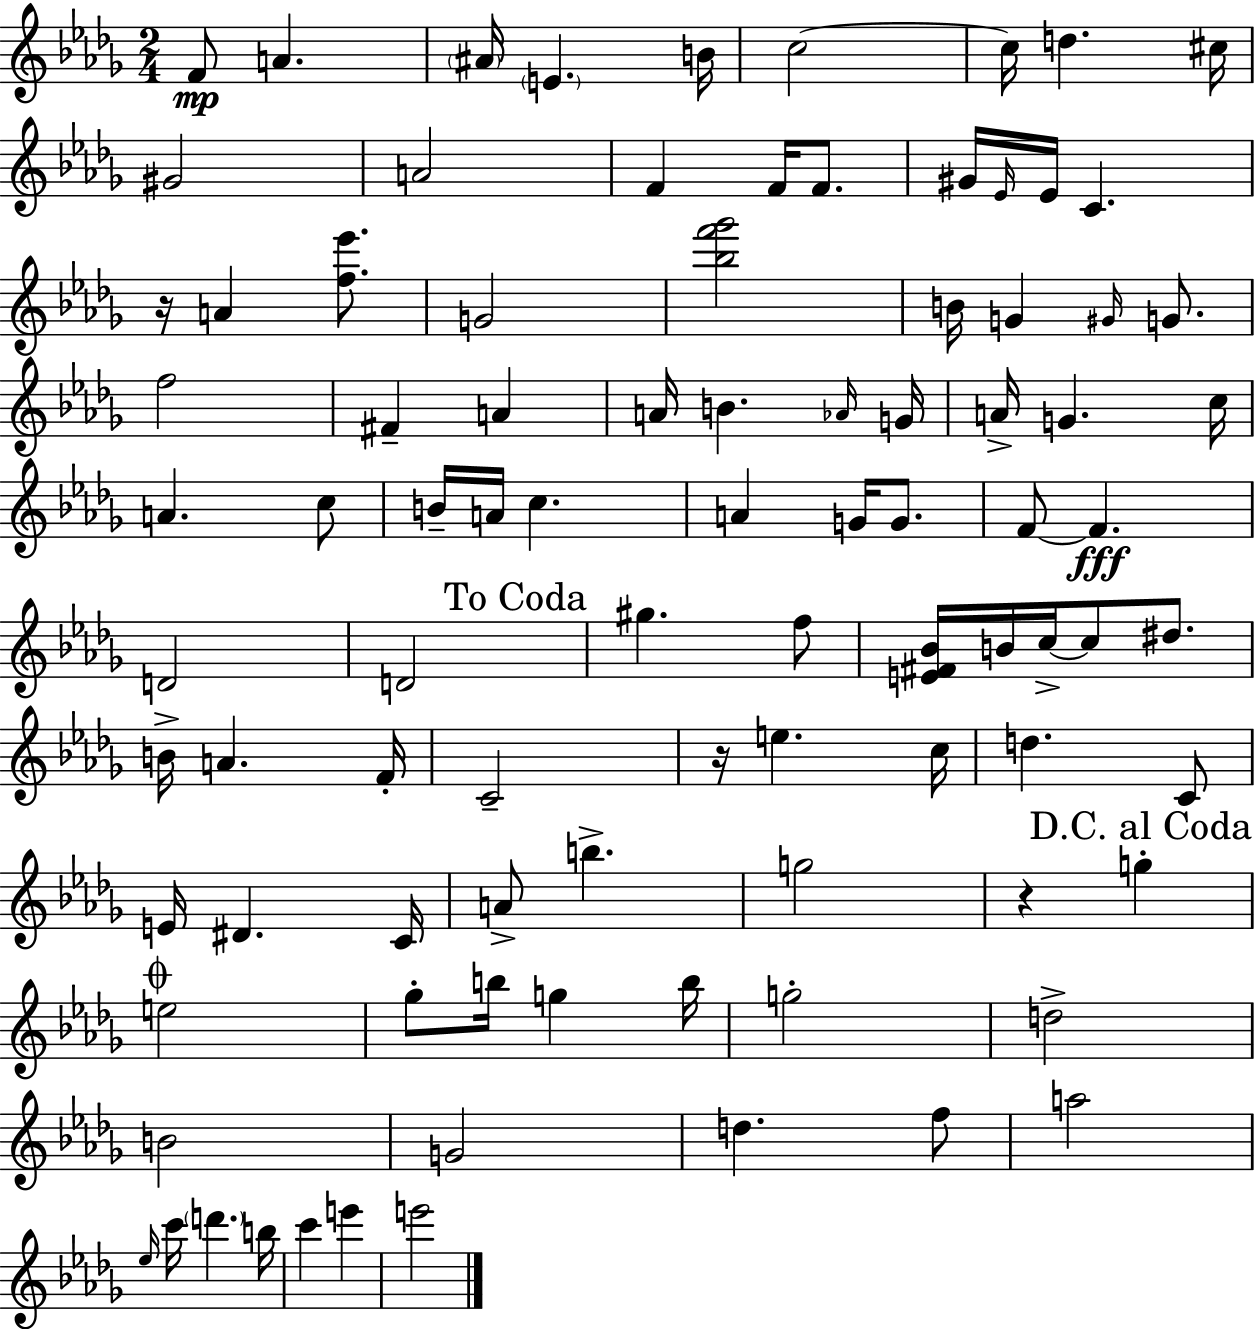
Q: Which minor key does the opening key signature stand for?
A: Bb minor